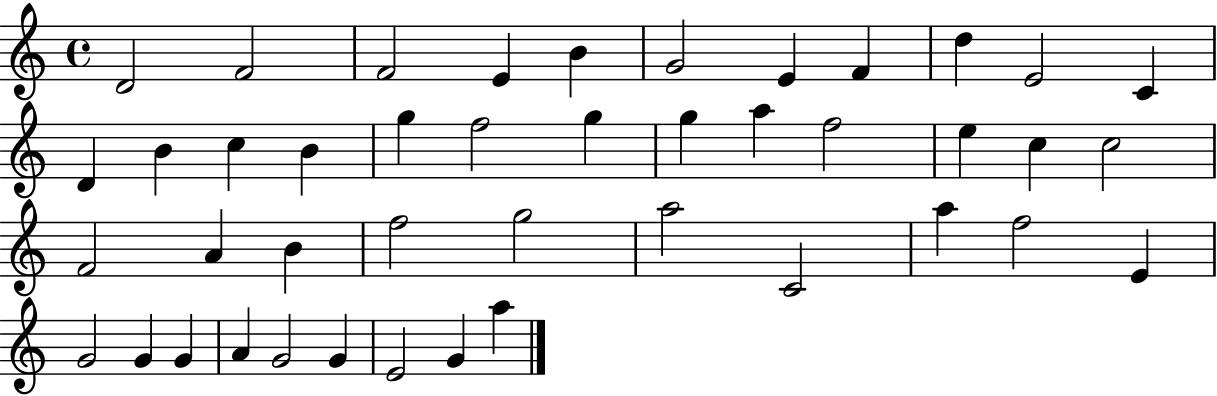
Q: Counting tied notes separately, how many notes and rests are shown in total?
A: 43